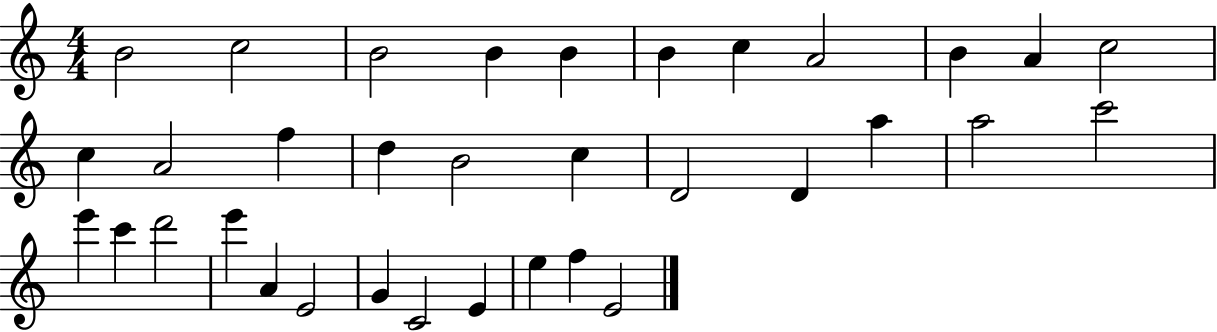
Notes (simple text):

B4/h C5/h B4/h B4/q B4/q B4/q C5/q A4/h B4/q A4/q C5/h C5/q A4/h F5/q D5/q B4/h C5/q D4/h D4/q A5/q A5/h C6/h E6/q C6/q D6/h E6/q A4/q E4/h G4/q C4/h E4/q E5/q F5/q E4/h